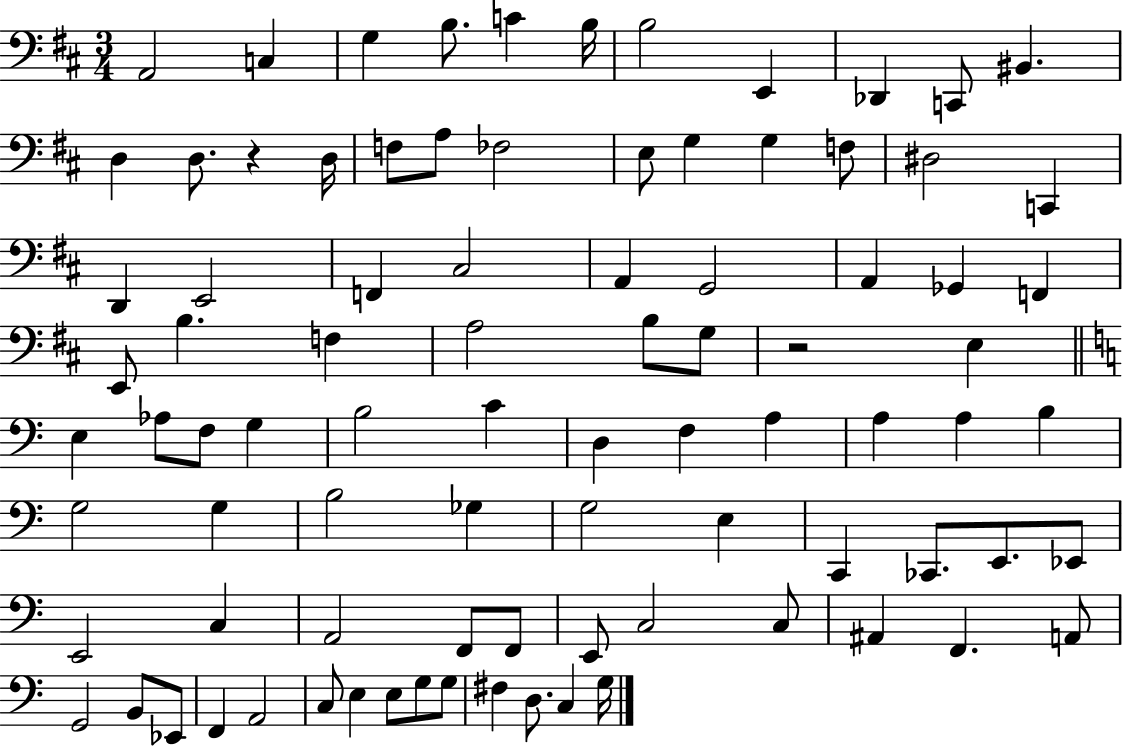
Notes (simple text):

A2/h C3/q G3/q B3/e. C4/q B3/s B3/h E2/q Db2/q C2/e B#2/q. D3/q D3/e. R/q D3/s F3/e A3/e Fb3/h E3/e G3/q G3/q F3/e D#3/h C2/q D2/q E2/h F2/q C#3/h A2/q G2/h A2/q Gb2/q F2/q E2/e B3/q. F3/q A3/h B3/e G3/e R/h E3/q E3/q Ab3/e F3/e G3/q B3/h C4/q D3/q F3/q A3/q A3/q A3/q B3/q G3/h G3/q B3/h Gb3/q G3/h E3/q C2/q Cb2/e. E2/e. Eb2/e E2/h C3/q A2/h F2/e F2/e E2/e C3/h C3/e A#2/q F2/q. A2/e G2/h B2/e Eb2/e F2/q A2/h C3/e E3/q E3/e G3/e G3/e F#3/q D3/e. C3/q G3/s